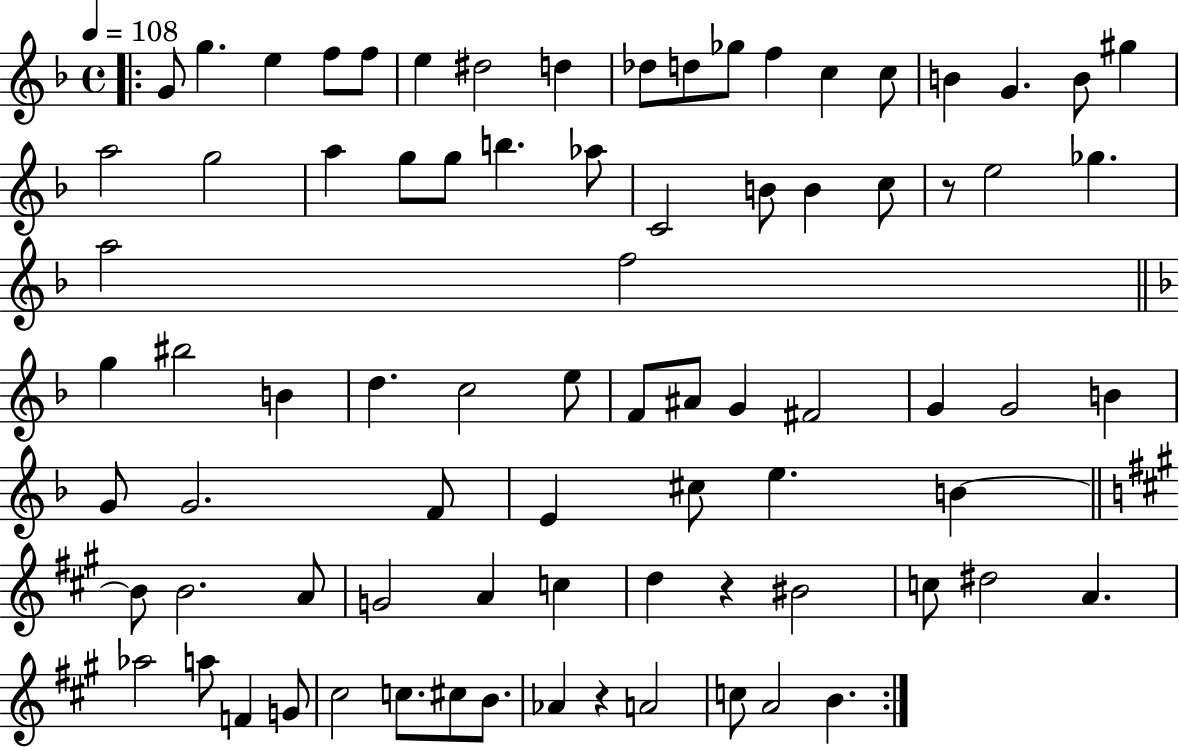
{
  \clef treble
  \time 4/4
  \defaultTimeSignature
  \key f \major
  \tempo 4 = 108
  \repeat volta 2 { \bar ".|:" g'8 g''4. e''4 f''8 f''8 | e''4 dis''2 d''4 | des''8 d''8 ges''8 f''4 c''4 c''8 | b'4 g'4. b'8 gis''4 | \break a''2 g''2 | a''4 g''8 g''8 b''4. aes''8 | c'2 b'8 b'4 c''8 | r8 e''2 ges''4. | \break a''2 f''2 | \bar "||" \break \key f \major g''4 bis''2 b'4 | d''4. c''2 e''8 | f'8 ais'8 g'4 fis'2 | g'4 g'2 b'4 | \break g'8 g'2. f'8 | e'4 cis''8 e''4. b'4~ | \bar "||" \break \key a \major b'8 b'2. a'8 | g'2 a'4 c''4 | d''4 r4 bis'2 | c''8 dis''2 a'4. | \break aes''2 a''8 f'4 g'8 | cis''2 c''8. cis''8 b'8. | aes'4 r4 a'2 | c''8 a'2 b'4. | \break }
}